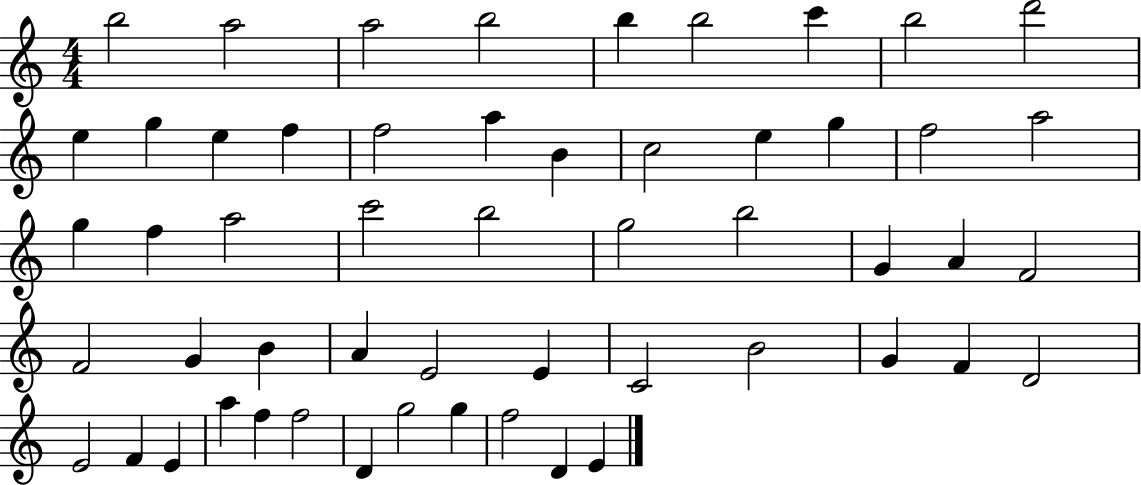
B5/h A5/h A5/h B5/h B5/q B5/h C6/q B5/h D6/h E5/q G5/q E5/q F5/q F5/h A5/q B4/q C5/h E5/q G5/q F5/h A5/h G5/q F5/q A5/h C6/h B5/h G5/h B5/h G4/q A4/q F4/h F4/h G4/q B4/q A4/q E4/h E4/q C4/h B4/h G4/q F4/q D4/h E4/h F4/q E4/q A5/q F5/q F5/h D4/q G5/h G5/q F5/h D4/q E4/q